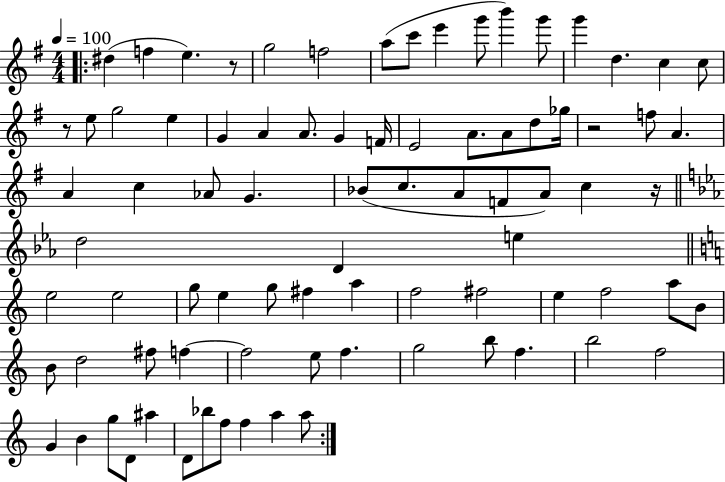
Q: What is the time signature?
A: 4/4